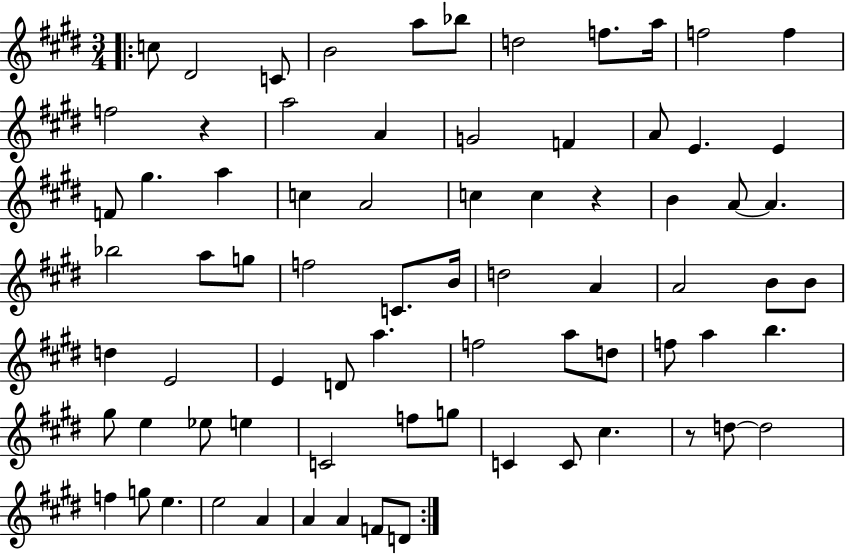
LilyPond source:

{
  \clef treble
  \numericTimeSignature
  \time 3/4
  \key e \major
  \repeat volta 2 { \bar ".|:" c''8 dis'2 c'8 | b'2 a''8 bes''8 | d''2 f''8. a''16 | f''2 f''4 | \break f''2 r4 | a''2 a'4 | g'2 f'4 | a'8 e'4. e'4 | \break f'8 gis''4. a''4 | c''4 a'2 | c''4 c''4 r4 | b'4 a'8~ a'4. | \break bes''2 a''8 g''8 | f''2 c'8. b'16 | d''2 a'4 | a'2 b'8 b'8 | \break d''4 e'2 | e'4 d'8 a''4. | f''2 a''8 d''8 | f''8 a''4 b''4. | \break gis''8 e''4 ees''8 e''4 | c'2 f''8 g''8 | c'4 c'8 cis''4. | r8 d''8~ d''2 | \break f''4 g''8 e''4. | e''2 a'4 | a'4 a'4 f'8 d'8 | }
}